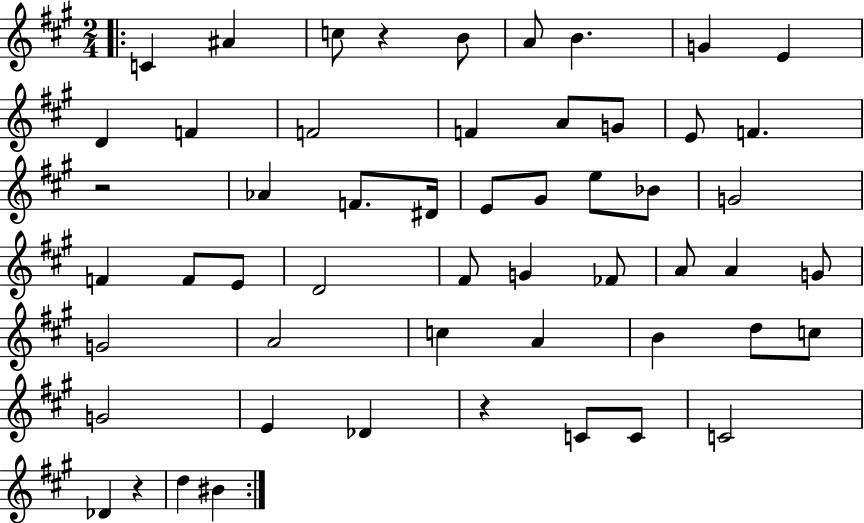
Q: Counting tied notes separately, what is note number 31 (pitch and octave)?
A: Fb4